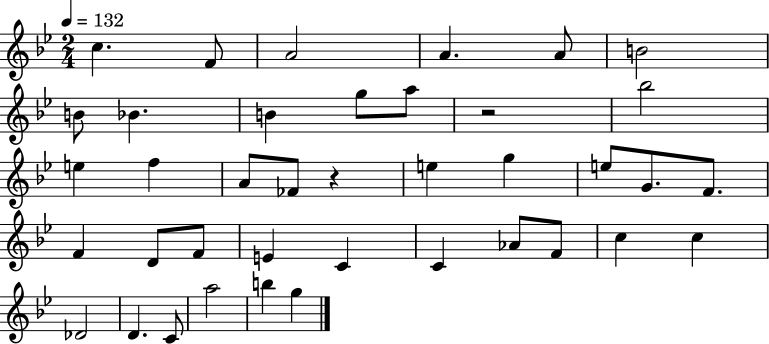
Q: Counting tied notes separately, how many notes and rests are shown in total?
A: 39